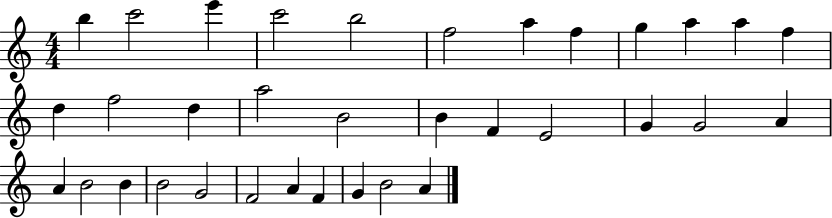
{
  \clef treble
  \numericTimeSignature
  \time 4/4
  \key c \major
  b''4 c'''2 e'''4 | c'''2 b''2 | f''2 a''4 f''4 | g''4 a''4 a''4 f''4 | \break d''4 f''2 d''4 | a''2 b'2 | b'4 f'4 e'2 | g'4 g'2 a'4 | \break a'4 b'2 b'4 | b'2 g'2 | f'2 a'4 f'4 | g'4 b'2 a'4 | \break \bar "|."
}